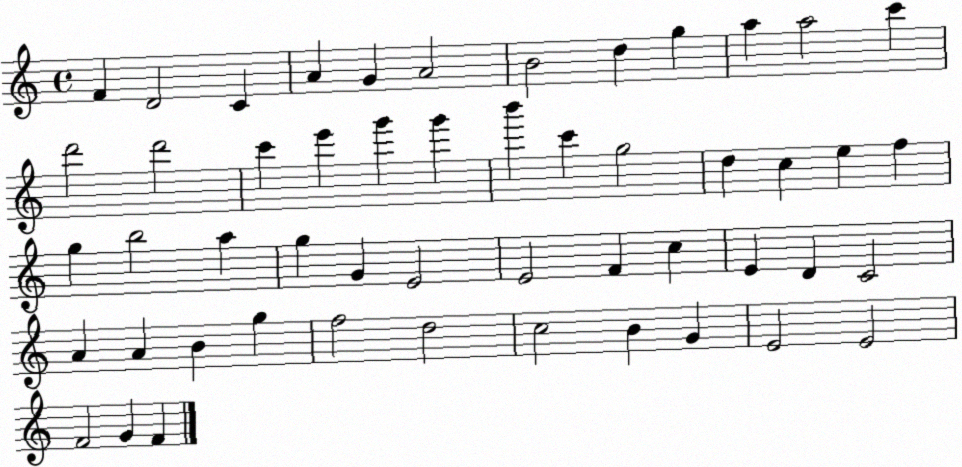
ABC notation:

X:1
T:
M:C
L:1/8
K:C
F2 D4 C2 | A2 G2 A4 | B4 d2 g2 | a2 a4 c'2 |
d'4 d'4 | c'2 e'2 g'2 g'2 | b'2 c'2 g4 | d2 c2 e2 f2 |
g2 b4 a2 | g2 G2 E4 | E4 F2 c2 | E2 D2 C4 |
A2 A2 B2 g2 | f4 d4 | c4 B2 G2 | E4 E4 |
F4 G2 F2 |]